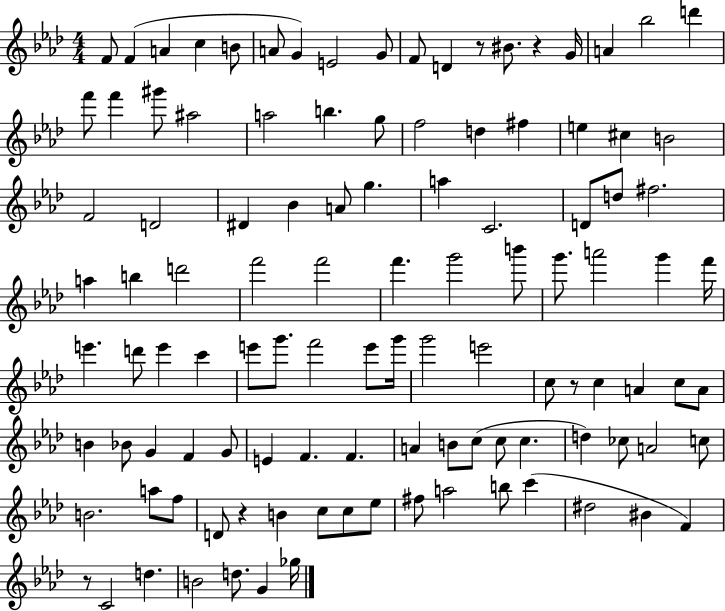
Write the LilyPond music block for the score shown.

{
  \clef treble
  \numericTimeSignature
  \time 4/4
  \key aes \major
  f'8 f'4( a'4 c''4 b'8 | a'8 g'4) e'2 g'8 | f'8 d'4 r8 bis'8. r4 g'16 | a'4 bes''2 d'''4 | \break f'''8 f'''4 gis'''8 ais''2 | a''2 b''4. g''8 | f''2 d''4 fis''4 | e''4 cis''4 b'2 | \break f'2 d'2 | dis'4 bes'4 a'8 g''4. | a''4 c'2. | d'8 d''8 fis''2. | \break a''4 b''4 d'''2 | f'''2 f'''2 | f'''4. g'''2 b'''8 | g'''8. a'''2 g'''4 f'''16 | \break e'''4. d'''8 e'''4 c'''4 | e'''8 g'''8. f'''2 e'''8 g'''16 | g'''2 e'''2 | c''8 r8 c''4 a'4 c''8 a'8 | \break b'4 bes'8 g'4 f'4 g'8 | e'4 f'4. f'4. | a'4 b'8 c''8( c''8 c''4. | d''4) ces''8 a'2 c''8 | \break b'2. a''8 f''8 | d'8 r4 b'4 c''8 c''8 ees''8 | fis''8 a''2 b''8 c'''4( | dis''2 bis'4 f'4) | \break r8 c'2 d''4. | b'2 d''8. g'4 ges''16 | \bar "|."
}